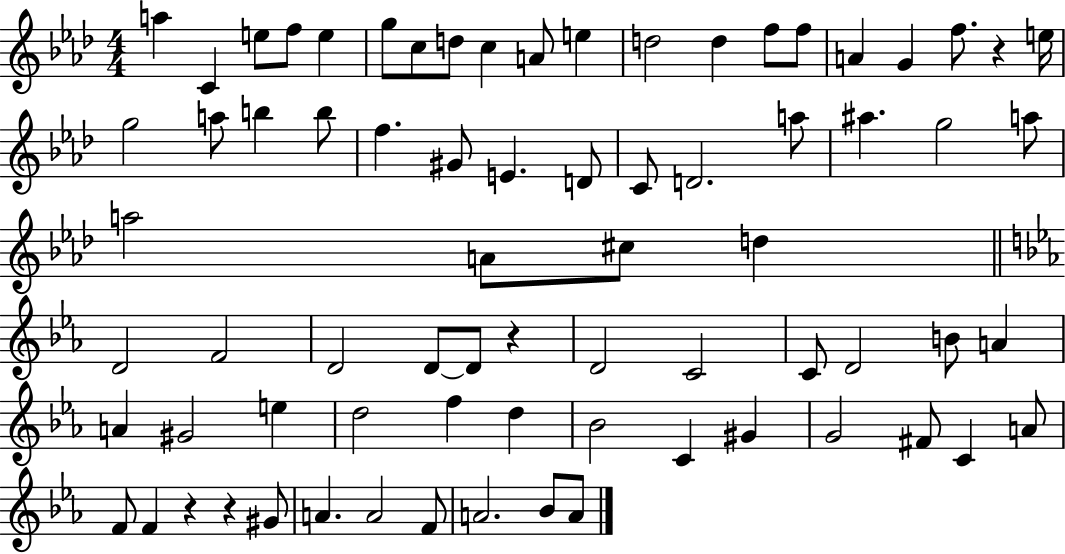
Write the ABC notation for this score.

X:1
T:
M:4/4
L:1/8
K:Ab
=a2 C2 =e f =e2 | g c =d c2 =A =e2 | =d4 =d2 f f | =A2 G2 f3/2 z2 =e/2 |
g4 =a =b2 =b | f3 ^G =E3 =D | C =D6 =a | ^a3 g4 =a |
=a4 =A ^c =d2 ||
K:Eb
D4 F4 | D4 D- D z2 | D4 C4 | C D4 =B =A2 |
=A2 ^G4 =e2 | d4 f2 d2 | B4 C2 ^G2 | G4 ^F C2 =A |
F F2 z2 z2 ^G | =A3 =A4 F | =A6 B =A |]